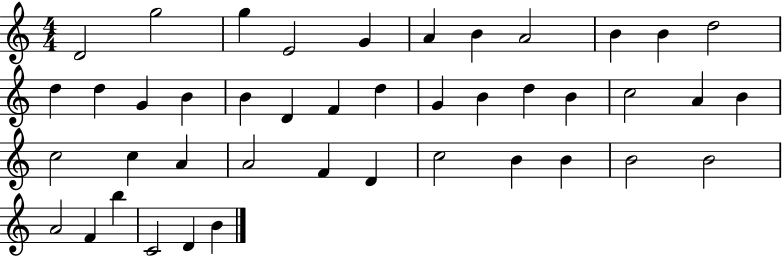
X:1
T:
M:4/4
L:1/8
K:C
D4 g4 | g2 E4 G2 | A2 B2 A4 | B2 B2 d4 |
d2 d2 G2 B2 | B2 D2 F2 d2 | G2 B2 d2 B2 | c4 A2 B2 |
c4 c2 A2 | A4 F2 D2 | c4 B2 B2 | B4 B4 |
A4 F2 b2 | C4 D2 B2 |]